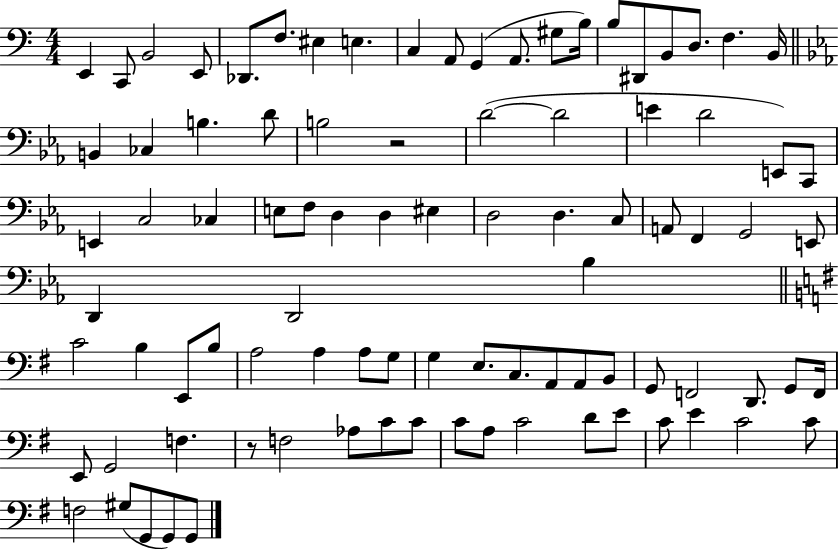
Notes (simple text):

E2/q C2/e B2/h E2/e Db2/e. F3/e. E#3/q E3/q. C3/q A2/e G2/q A2/e. G#3/e B3/s B3/e D#2/e B2/e D3/e. F3/q. B2/s B2/q Cb3/q B3/q. D4/e B3/h R/h D4/h D4/h E4/q D4/h E2/e C2/e E2/q C3/h Cb3/q E3/e F3/e D3/q D3/q E#3/q D3/h D3/q. C3/e A2/e F2/q G2/h E2/e D2/q D2/h Bb3/q C4/h B3/q E2/e B3/e A3/h A3/q A3/e G3/e G3/q E3/e. C3/e. A2/e A2/e B2/e G2/e F2/h D2/e. G2/e F2/s E2/e G2/h F3/q. R/e F3/h Ab3/e C4/e C4/e C4/e A3/e C4/h D4/e E4/e C4/e E4/q C4/h C4/e F3/h G#3/e G2/e G2/e G2/e